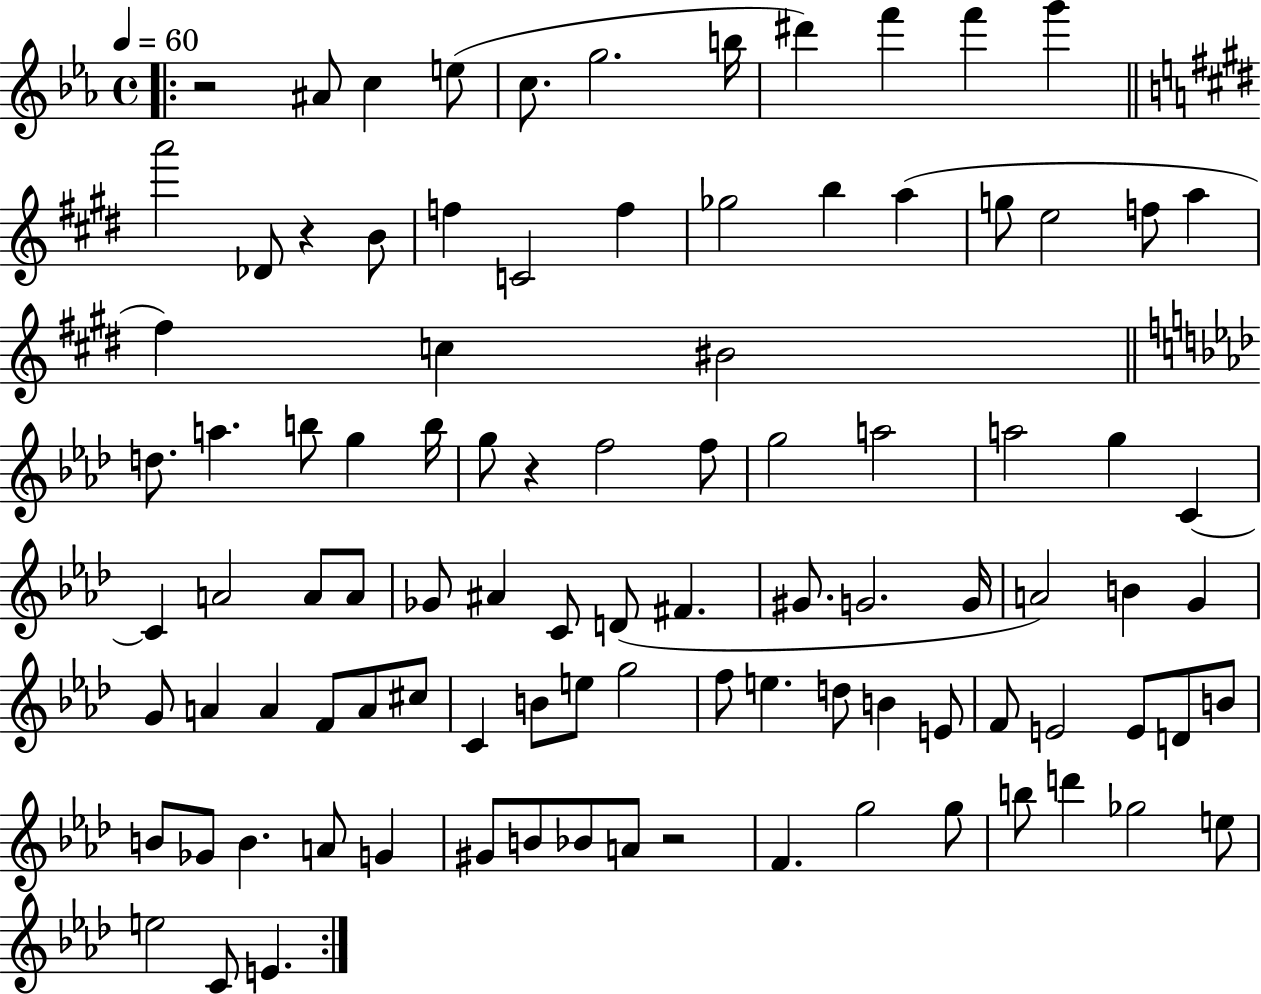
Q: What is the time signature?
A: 4/4